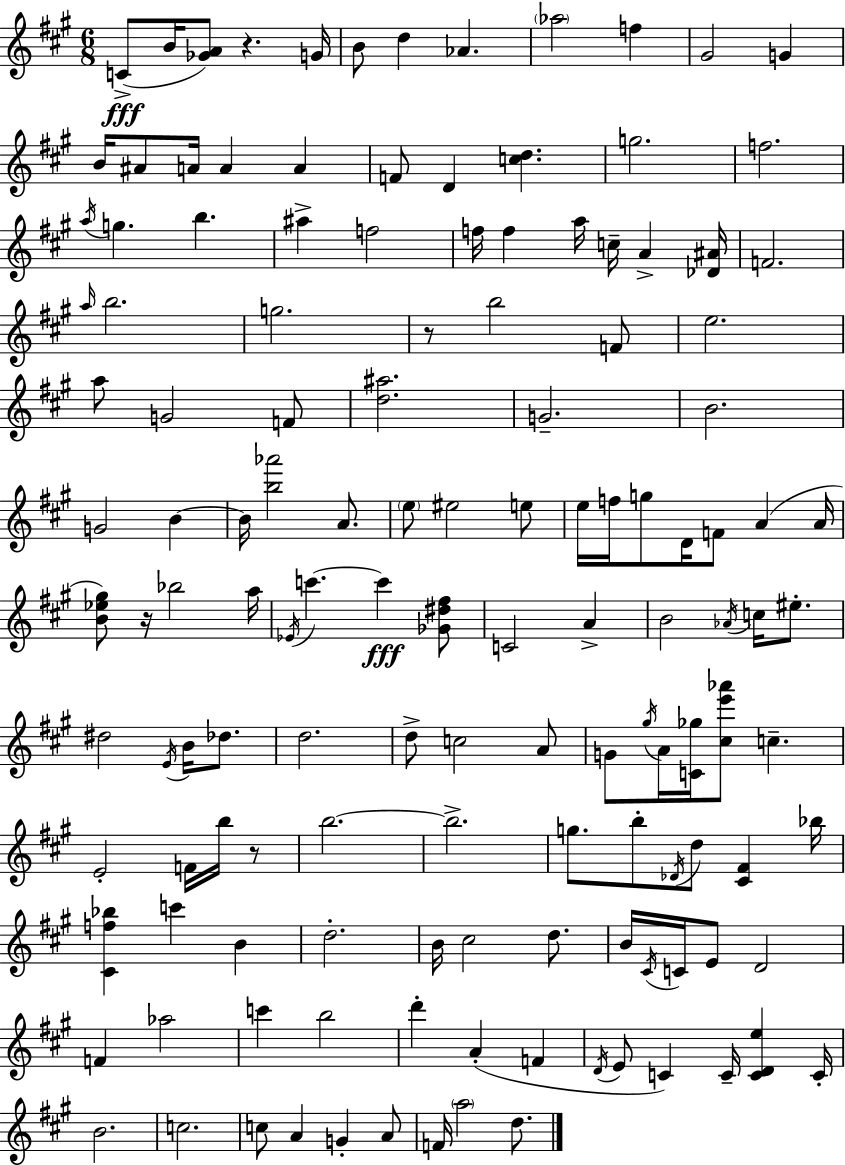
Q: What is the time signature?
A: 6/8